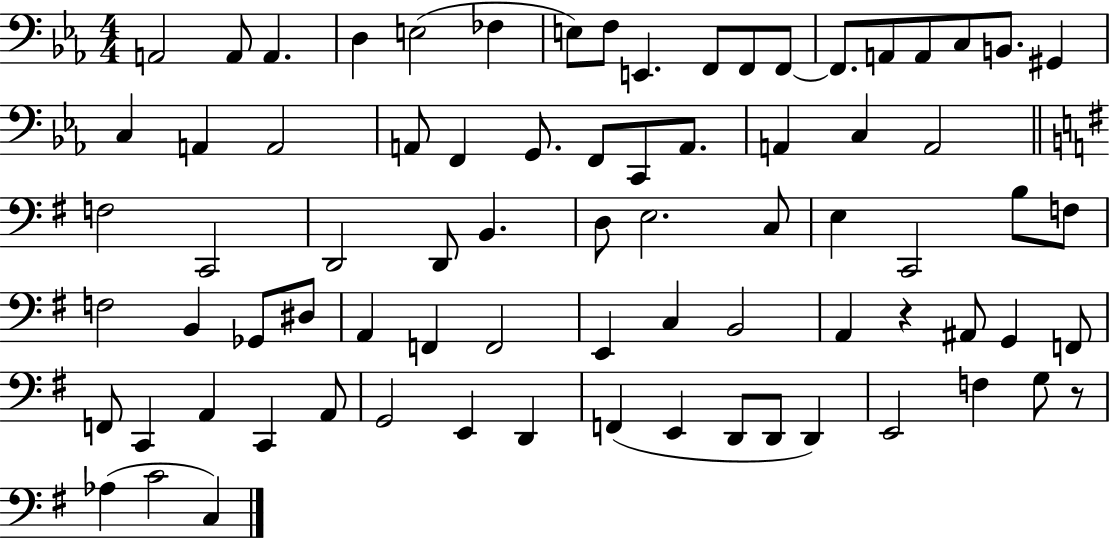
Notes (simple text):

A2/h A2/e A2/q. D3/q E3/h Fb3/q E3/e F3/e E2/q. F2/e F2/e F2/e F2/e. A2/e A2/e C3/e B2/e. G#2/q C3/q A2/q A2/h A2/e F2/q G2/e. F2/e C2/e A2/e. A2/q C3/q A2/h F3/h C2/h D2/h D2/e B2/q. D3/e E3/h. C3/e E3/q C2/h B3/e F3/e F3/h B2/q Gb2/e D#3/e A2/q F2/q F2/h E2/q C3/q B2/h A2/q R/q A#2/e G2/q F2/e F2/e C2/q A2/q C2/q A2/e G2/h E2/q D2/q F2/q E2/q D2/e D2/e D2/q E2/h F3/q G3/e R/e Ab3/q C4/h C3/q